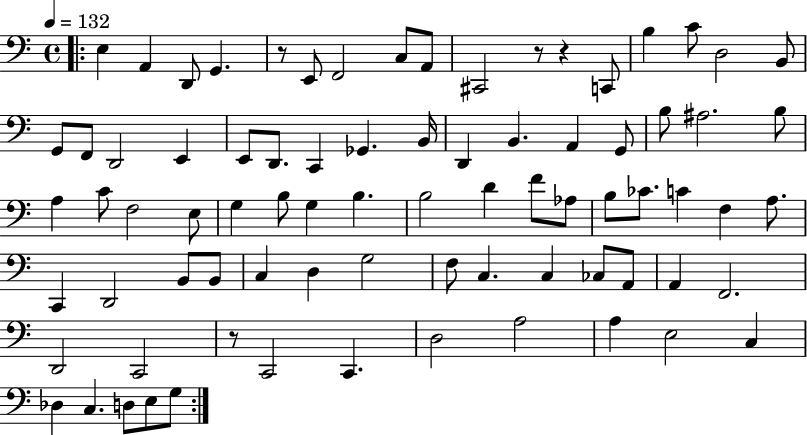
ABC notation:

X:1
T:
M:C
L:1/8
Q:1/4=132
K:C clef=bass
|: E,2 A,,2 D,, G,,3 | z E,, F,,4 C, A,, | ^C,,4 z z2 =C,, | B,2 C D,4 B,, |
G,, F,, D,,4 E,,2 | E,, D,,3/2 C,,2 _G,,3 B,,/2 | D,,2 B,,3 A,,2 G,, | B, ^A,6 B, |
A,2 C F,4 E, | G,2 B, G,2 B,3 | B,4 D2 F _A, | B, _C3/2 =C2 F,2 A,3/2 |
C,,2 D,,4 B,, B,, | C,2 D,2 G,4 | F, C,3 C,2 _C, A,, | A,,2 F,,6 |
D,,4 C,,4 | z C,,4 C,,3 | D,4 A,4 | A,2 E,4 C,2 |
_D,2 C,3 =D, E, G, :|